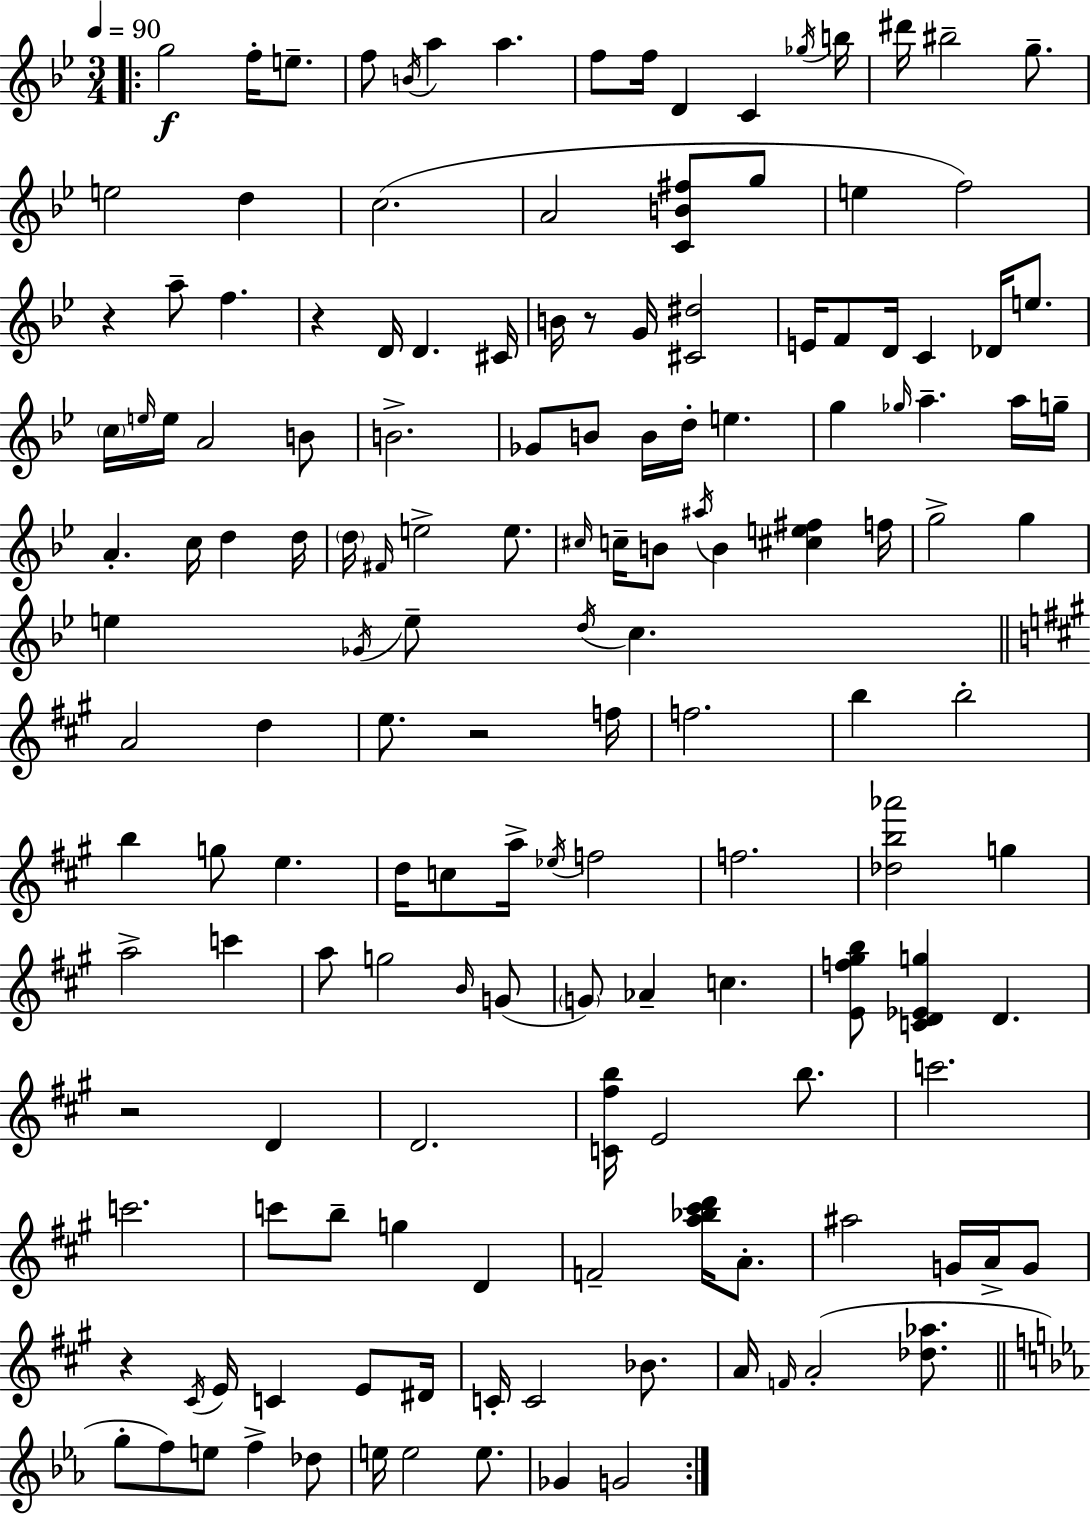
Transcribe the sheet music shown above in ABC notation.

X:1
T:
M:3/4
L:1/8
Q:1/4=90
K:Bb
|: !f!g4 .f/2 !tenuto!=e3/2 | f {/=B/2} a2 a3 | f f/2 D2 C2 {/_g/2} =b/2 | ^d'/2 !tenuto!^b4 !tenuto!g3/2 |
=e4 d2 | (c6 | A4 [C=B^f] g | =e2 f4) |
z2 !tenuto!a f3 | z2 D/2 D3 ^C/2 | =B/2 z G/2 [^C^d]4 | =E/2 F D/2 C2 _D/2 =e3/2 |
c/2 {=e/2} =e/2 A4 =B | !accent!=B6 | _G =B =B/2 .d/2 =e3 | g2 {_g/2} !tenuto!a3 a/2 !tenuto!=g/2 |
.A3 c/2 d2 d/2 | d/2 {^F/2} !accent!=e4 =e3/2 | {^c/2} !tenuto!=c/2 =B {/^a/2} =B2 [^c=e^f]2 =f/2 | !accent!g4 g2 |
=e2 {/_G/2} !tenuto!=e {/d/2} c3 ||
K:A
A4 d2 | e3/2 z4 =f/2 | =f6 | b2 .b4 |
b2 =g e3 | d/2 =c !accent!a/2 {/_e/2} =f4 | =f6 | [_db_a']4 =g2 |
!accent!a4 =c'2 | a =g4 {B/2} (=G | =G) !tenuto!_A2 =c3 | [E=fgb] [=CD_E=g]2 D3 |
z4 D2 | D6 | [=Cfb]/2 E4 b3/2 | =c'6 |
=c'6 | =c' !tenuto!b =g2 D2 | !tenuto!=F4 [a_bc'd']/2 .A3/2 | ^a4 =G/2 !accent!=A/2 =G |
z2 {/C/2} E/2 =C2 E ^D/2 | .=C/2 =C4 _B3/2 | A/2 {=F/2} (.A4 [_d_a]3/2 ||
K:Eb
.g f) =e !accent!f2 _d | =e/2 =e4 =e3/2 | _G2 =G4 :|